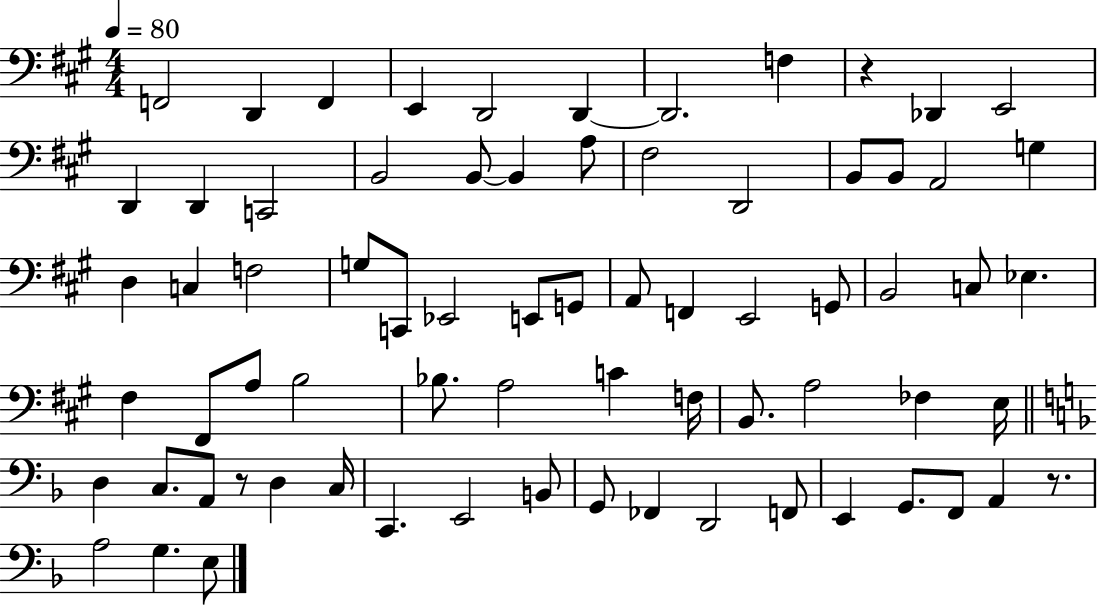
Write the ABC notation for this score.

X:1
T:
M:4/4
L:1/8
Q:1/4=80
K:A clef=bass
=F,,4 D,,2 =F,,2 | E,,2 D,,4 D,,2- | D,,6 =F,2 | z2 _D,,2 E,,4 |
D,,2 D,,2 =C,,4 | B,,4 B,,- B,,2 A, | F,4 D,,4 | B,, B,, A,,4 =G,2 |
D,2 =C,2 =F,4 | =G, =C,, _E,,4 =E,, =G,, | A,, =F,,2 E,,4 =G,, | B,,4 =C, _E,3 |
F,2 F,, A, B,4 | _B,3/2 A,4 =C2 =F,/2 | B,,3/2 A,4 _F,2 E,/2 ||
K:Dm clef=bass
D,2 C,3/2 A,, z D,2 C,/2 | C,,3 E,,4 =B,, | G,, _F,,2 D,,4 =F,, | E,,2 G,,3/2 F,, A,,2 z3/2 |
A,4 G,3 E, |]